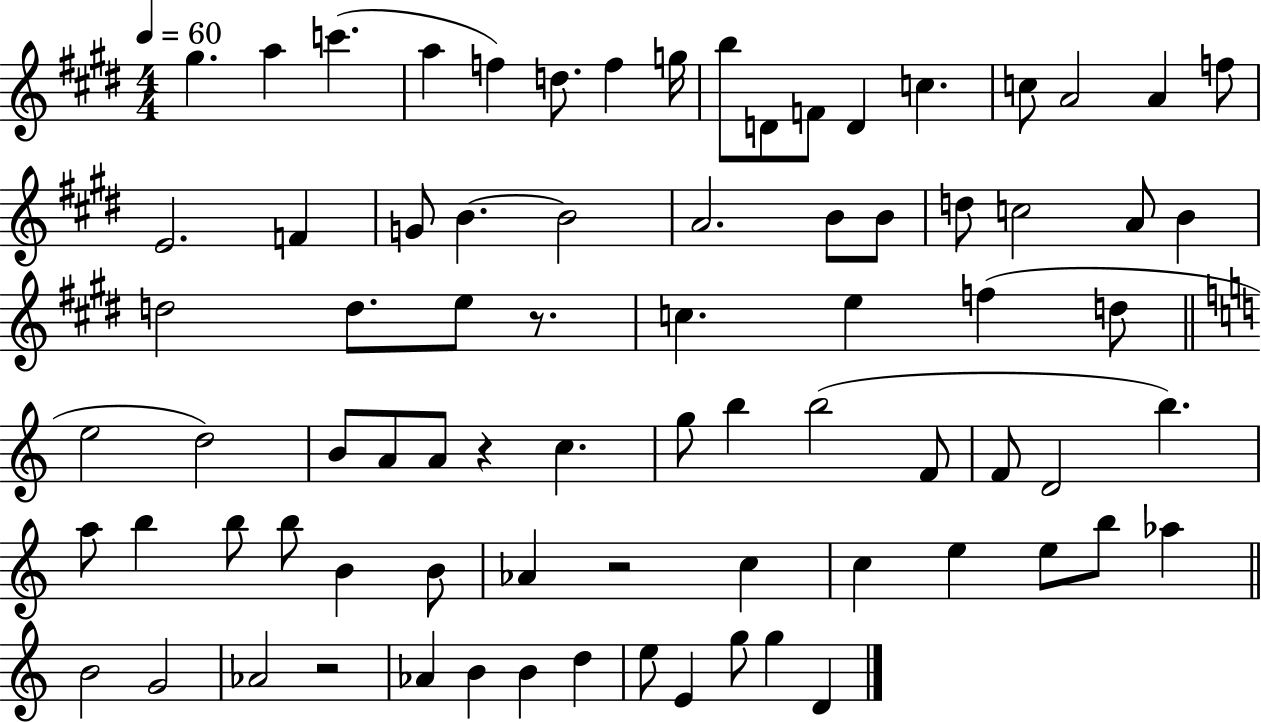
{
  \clef treble
  \numericTimeSignature
  \time 4/4
  \key e \major
  \tempo 4 = 60
  gis''4. a''4 c'''4.( | a''4 f''4) d''8. f''4 g''16 | b''8 d'8 f'8 d'4 c''4. | c''8 a'2 a'4 f''8 | \break e'2. f'4 | g'8 b'4.~ b'2 | a'2. b'8 b'8 | d''8 c''2 a'8 b'4 | \break d''2 d''8. e''8 r8. | c''4. e''4 f''4( d''8 | \bar "||" \break \key c \major e''2 d''2) | b'8 a'8 a'8 r4 c''4. | g''8 b''4 b''2( f'8 | f'8 d'2 b''4.) | \break a''8 b''4 b''8 b''8 b'4 b'8 | aes'4 r2 c''4 | c''4 e''4 e''8 b''8 aes''4 | \bar "||" \break \key c \major b'2 g'2 | aes'2 r2 | aes'4 b'4 b'4 d''4 | e''8 e'4 g''8 g''4 d'4 | \break \bar "|."
}